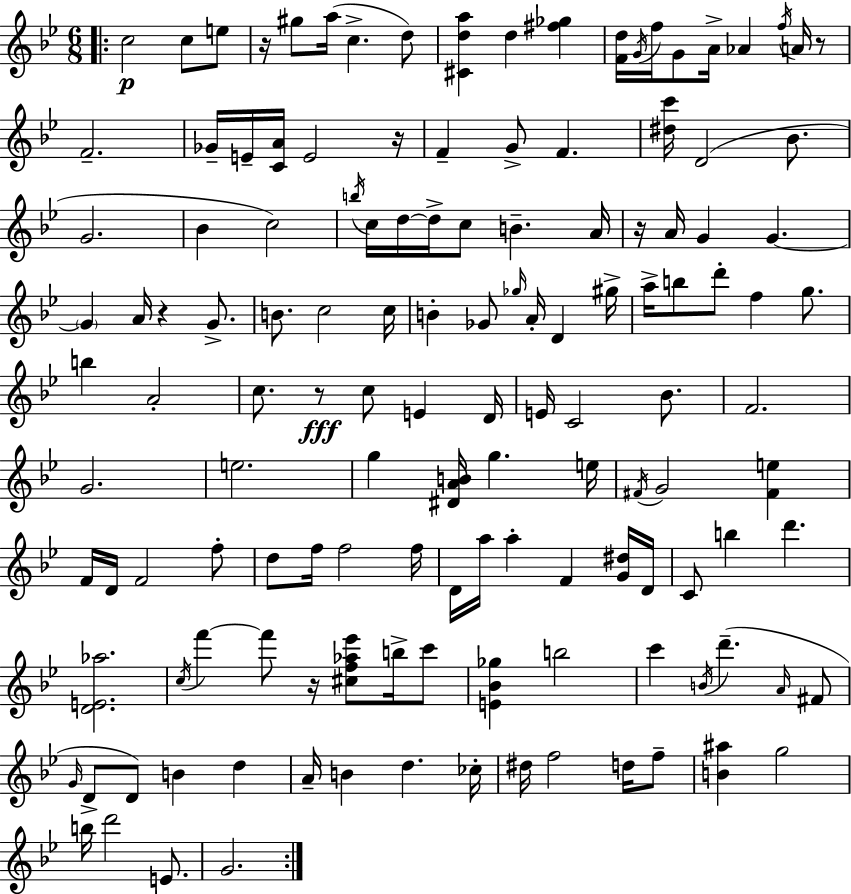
C5/h C5/e E5/e R/s G#5/e A5/s C5/q. D5/e [C#4,D5,A5]/q D5/q [F#5,Gb5]/q [F4,D5]/s {G4/s} F5/s G4/e A4/s Ab4/q {F5/s} A4/s R/e F4/h. Gb4/s E4/s [C4,A4]/s E4/h R/s F4/q G4/e F4/q. [D#5,C6]/s D4/h Bb4/e. G4/h. Bb4/q C5/h {B5/s} C5/s D5/s D5/s C5/e B4/q. A4/s R/s A4/s G4/q G4/q. G4/q A4/s R/q G4/e. B4/e. C5/h C5/s B4/q Gb4/e {Gb5/s} A4/s D4/q G#5/s A5/s B5/e D6/e F5/q G5/e. B5/q A4/h C5/e. R/e C5/e E4/q D4/s E4/s C4/h Bb4/e. F4/h. G4/h. E5/h. G5/q [D#4,A4,B4]/s G5/q. E5/s {F#4/s} G4/h [F#4,E5]/q F4/s D4/s F4/h F5/e D5/e F5/s F5/h F5/s D4/s A5/s A5/q F4/q [G4,D#5]/s D4/s C4/e B5/q D6/q. [D4,E4,Ab5]/h. {C5/s} F6/q F6/e R/s [C#5,F5,Ab5,Eb6]/e B5/s C6/e [E4,Bb4,Gb5]/q B5/h C6/q {B4/s} D6/q. {A4/s} F#4/e {G4/s} D4/e D4/e B4/q D5/q A4/s B4/q D5/q. Cb5/s D#5/s F5/h D5/s F5/e [B4,A#5]/q G5/h B5/s D6/h E4/e. G4/h.